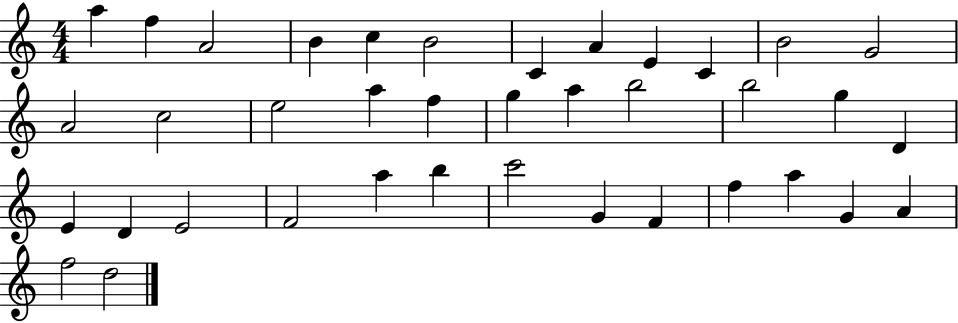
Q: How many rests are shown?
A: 0